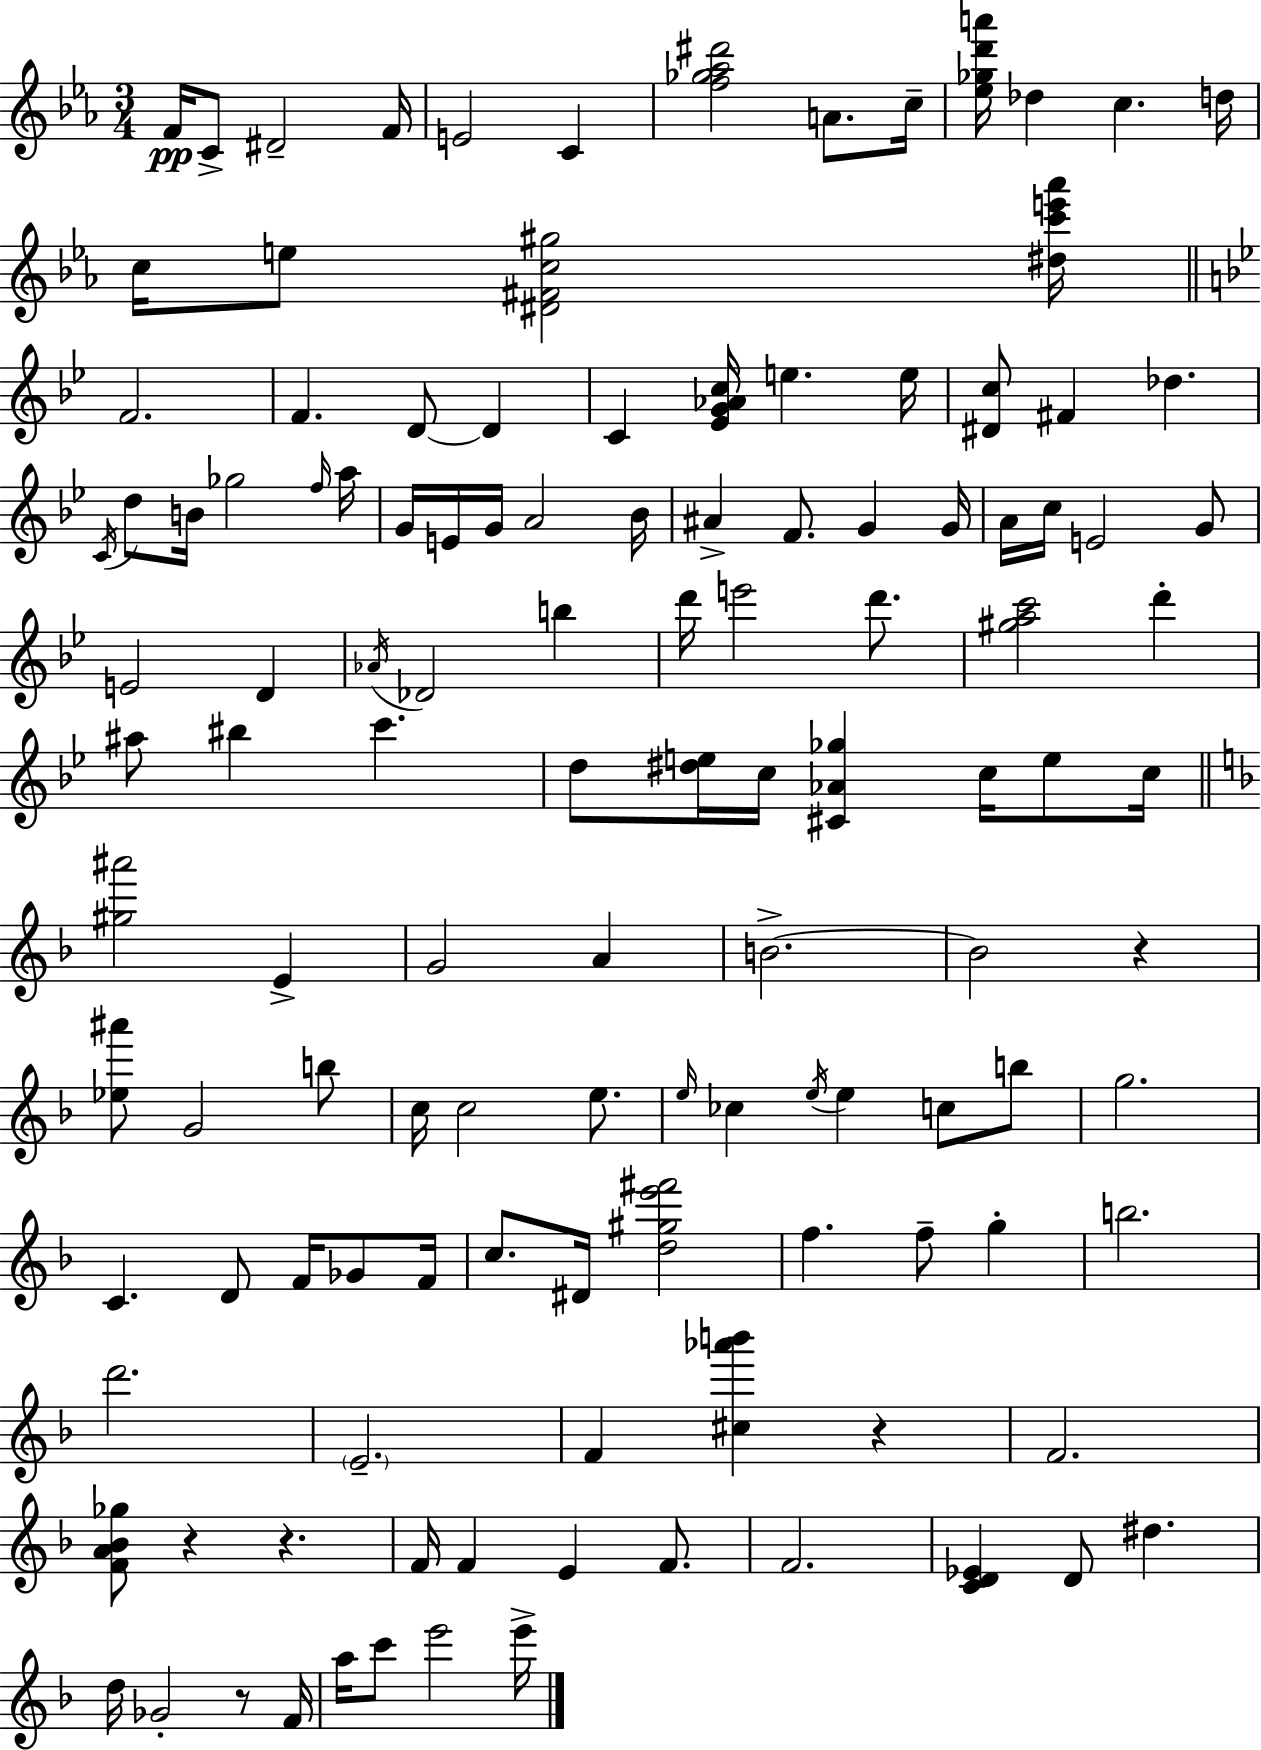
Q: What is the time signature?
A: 3/4